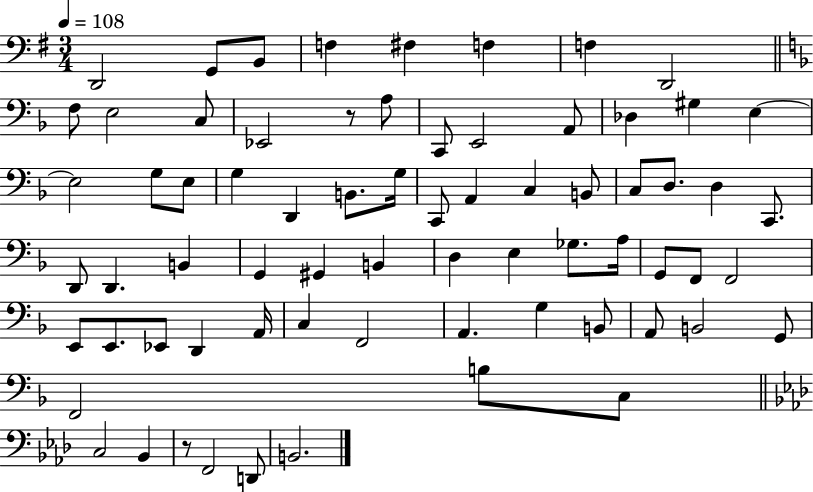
{
  \clef bass
  \numericTimeSignature
  \time 3/4
  \key g \major
  \tempo 4 = 108
  d,2 g,8 b,8 | f4 fis4 f4 | f4 d,2 | \bar "||" \break \key f \major f8 e2 c8 | ees,2 r8 a8 | c,8 e,2 a,8 | des4 gis4 e4~ | \break e2 g8 e8 | g4 d,4 b,8. g16 | c,8 a,4 c4 b,8 | c8 d8. d4 c,8. | \break d,8 d,4. b,4 | g,4 gis,4 b,4 | d4 e4 ges8. a16 | g,8 f,8 f,2 | \break e,8 e,8. ees,8 d,4 a,16 | c4 f,2 | a,4. g4 b,8 | a,8 b,2 g,8 | \break f,2 b8 c8 | \bar "||" \break \key f \minor c2 bes,4 | r8 f,2 d,8 | b,2. | \bar "|."
}